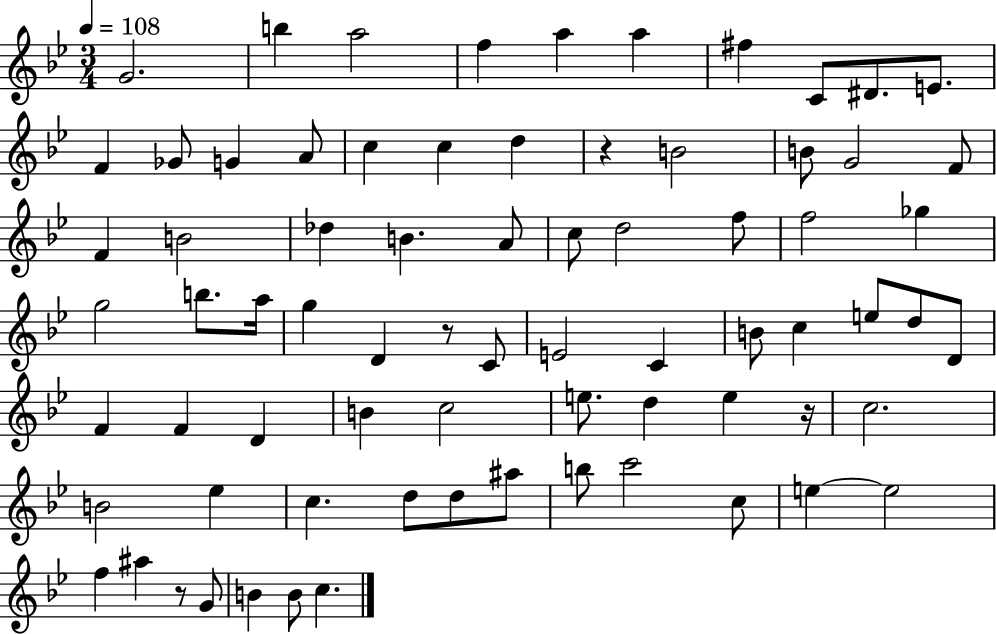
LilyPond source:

{
  \clef treble
  \numericTimeSignature
  \time 3/4
  \key bes \major
  \tempo 4 = 108
  g'2. | b''4 a''2 | f''4 a''4 a''4 | fis''4 c'8 dis'8. e'8. | \break f'4 ges'8 g'4 a'8 | c''4 c''4 d''4 | r4 b'2 | b'8 g'2 f'8 | \break f'4 b'2 | des''4 b'4. a'8 | c''8 d''2 f''8 | f''2 ges''4 | \break g''2 b''8. a''16 | g''4 d'4 r8 c'8 | e'2 c'4 | b'8 c''4 e''8 d''8 d'8 | \break f'4 f'4 d'4 | b'4 c''2 | e''8. d''4 e''4 r16 | c''2. | \break b'2 ees''4 | c''4. d''8 d''8 ais''8 | b''8 c'''2 c''8 | e''4~ e''2 | \break f''4 ais''4 r8 g'8 | b'4 b'8 c''4. | \bar "|."
}